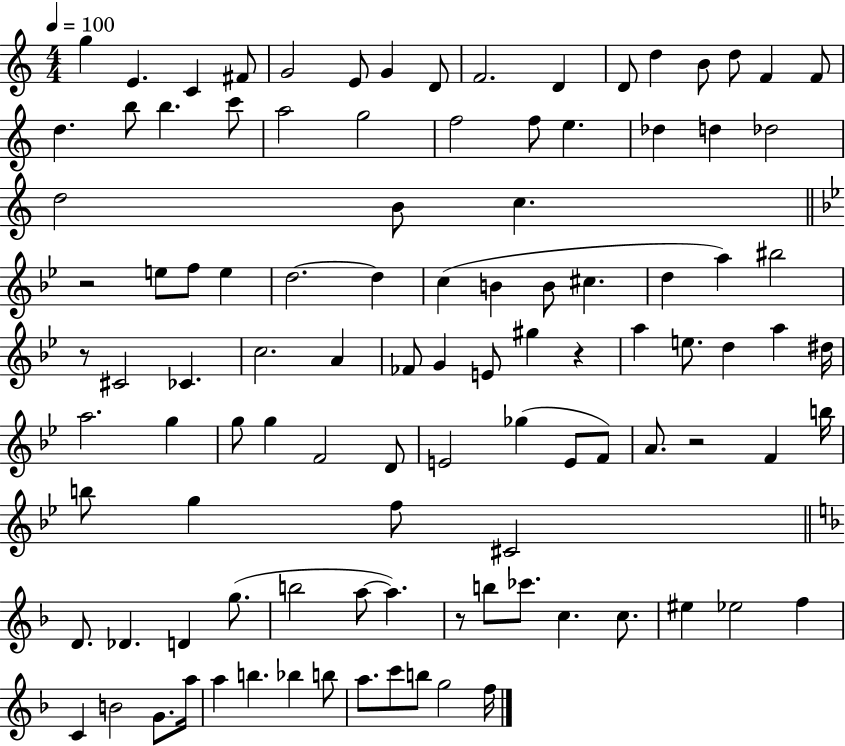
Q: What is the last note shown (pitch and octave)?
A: F5